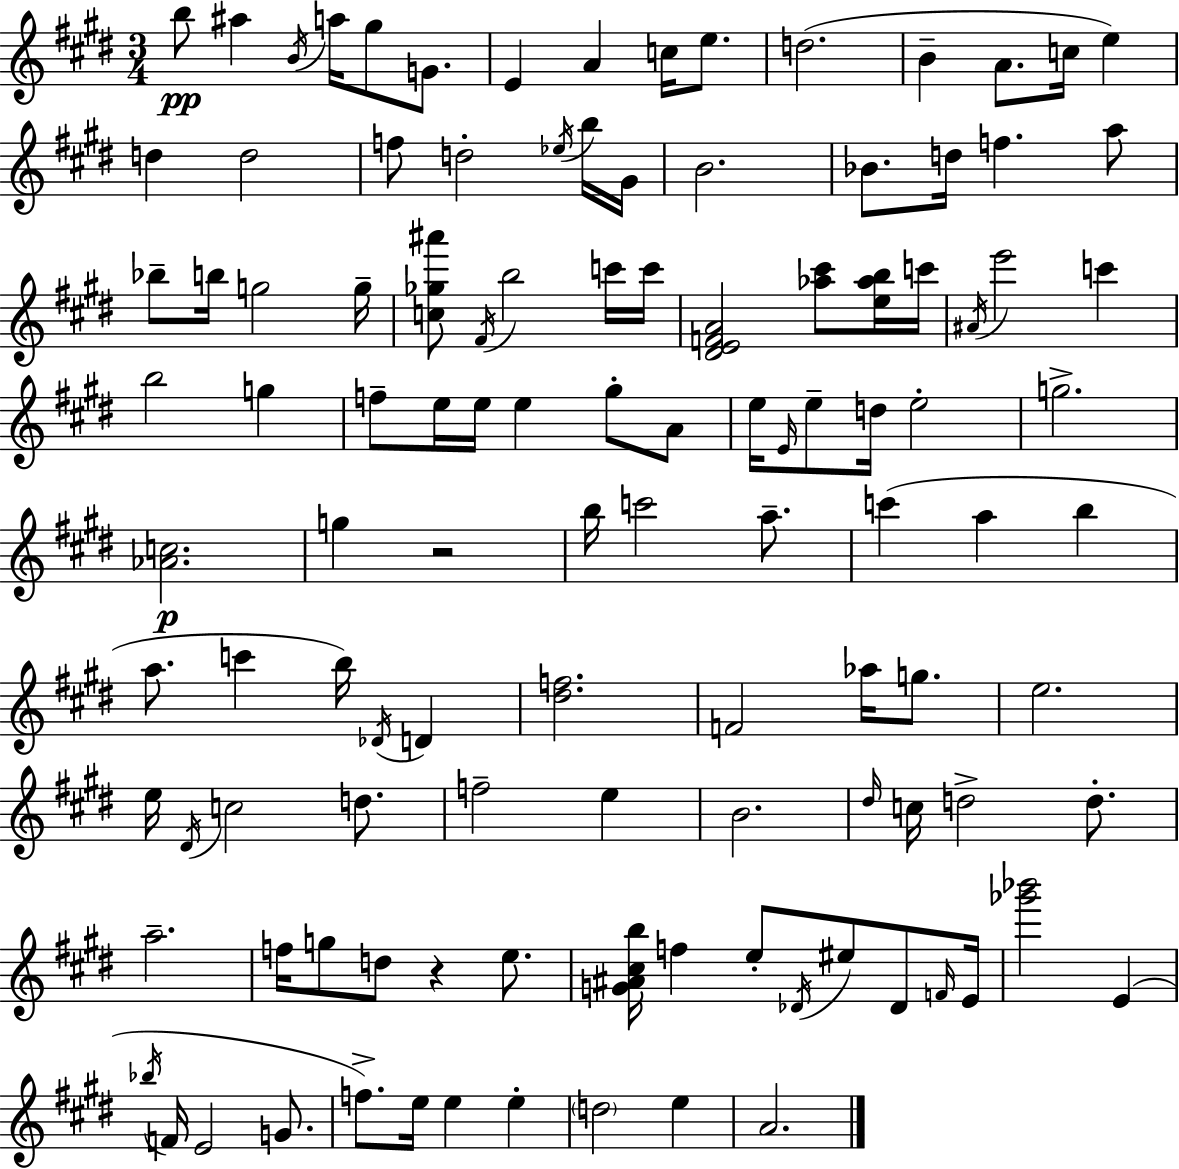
{
  \clef treble
  \numericTimeSignature
  \time 3/4
  \key e \major
  b''8\pp ais''4 \acciaccatura { b'16 } a''16 gis''8 g'8. | e'4 a'4 c''16 e''8. | d''2.( | b'4-- a'8. c''16 e''4) | \break d''4 d''2 | f''8 d''2-. \acciaccatura { ees''16 } b''16 gis'16 | b'2. | bes'8. d''16 f''4. a''8 | \break bes''8-- b''16 g''2 g''16-- | <c'' ges'' ais'''>8 \acciaccatura { fis'16 } b''2 c'''16 c'''16 | <dis' e' f' a'>2 <aes'' cis'''>8 <e'' aes'' b''>16 c'''16 | \acciaccatura { ais'16 } e'''2 c'''4 | \break b''2 g''4 | f''8-- e''16 e''16 e''4 gis''8-. a'8 | e''16 \grace { e'16 } e''8-- d''16 e''2-. | g''2.-> | \break <aes' c''>2.\p | g''4 r2 | b''16 c'''2 a''8.-- | c'''4( a''4 b''4 | \break a''8. c'''4 b''16) \acciaccatura { des'16 } d'4 | <dis'' f''>2. | f'2 aes''16 g''8. | e''2. | \break e''16 \acciaccatura { dis'16 } c''2 d''8. | f''2-- e''4 | b'2. | \grace { dis''16 } c''16 d''2-> d''8.-. | \break a''2.-- | f''16 g''8 d''8 r4 e''8. | <g' ais' cis'' b''>16 f''4 e''8-. \acciaccatura { des'16 } eis''8 des'8 \grace { f'16 } e'16 | <ges''' bes'''>2 e'4( | \break \acciaccatura { bes''16 } f'16 e'2 g'8. | f''8.->) e''16 e''4 e''4-. | \parenthesize d''2 e''4 | a'2. | \break \bar "|."
}